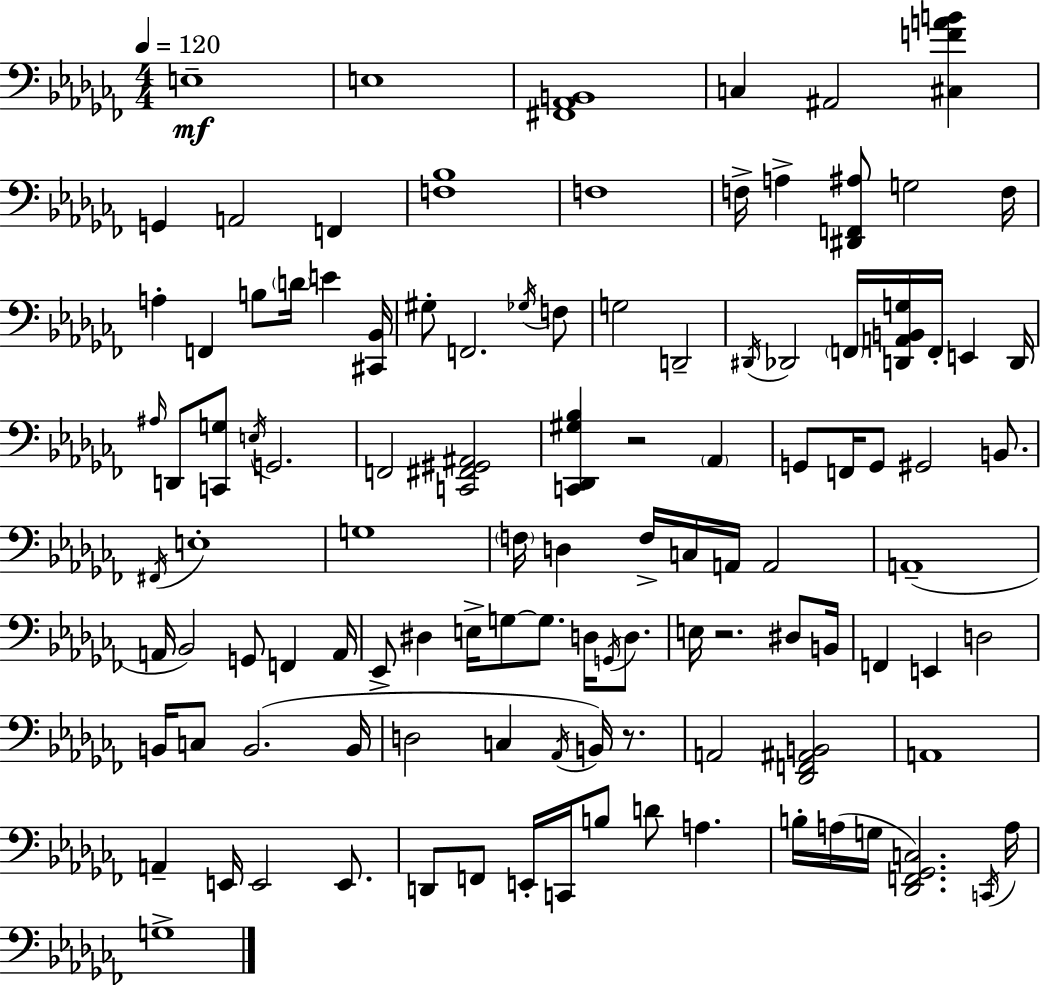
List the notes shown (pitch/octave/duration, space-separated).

E3/w E3/w [F#2,Ab2,B2]/w C3/q A#2/h [C#3,F4,A4,B4]/q G2/q A2/h F2/q [F3,Bb3]/w F3/w F3/s A3/q [D#2,F2,A#3]/e G3/h F3/s A3/q F2/q B3/e D4/s E4/q [C#2,Bb2]/s G#3/e F2/h. {Gb3/s} F3/e G3/h D2/h {D#2/s} Db2/h F2/s [D2,A2,B2,G3]/s F2/s E2/q D2/s {A#3/s} D2/e [C2,G3]/e {E3/s} G2/h. F2/h [C2,F#2,G#2,A#2]/h [C2,Db2,G#3,Bb3]/q R/h Ab2/q G2/e F2/s G2/e G#2/h B2/e. {F#2/s} E3/w G3/w F3/s D3/q F3/s C3/s A2/s A2/h A2/w A2/s Bb2/h G2/e F2/q A2/s Eb2/e D#3/q E3/s G3/e G3/e. D3/s {G2/s} D3/e. E3/s R/h. D#3/e B2/s F2/q E2/q D3/h B2/s C3/e B2/h. B2/s D3/h C3/q {Ab2/s} B2/s R/e. A2/h [Db2,F2,A#2,B2]/h A2/w A2/q E2/s E2/h E2/e. D2/e F2/e E2/s C2/s B3/e D4/e A3/q. B3/s A3/s G3/s [Db2,F2,Gb2,C3]/h. {C2/s} A3/s G3/w